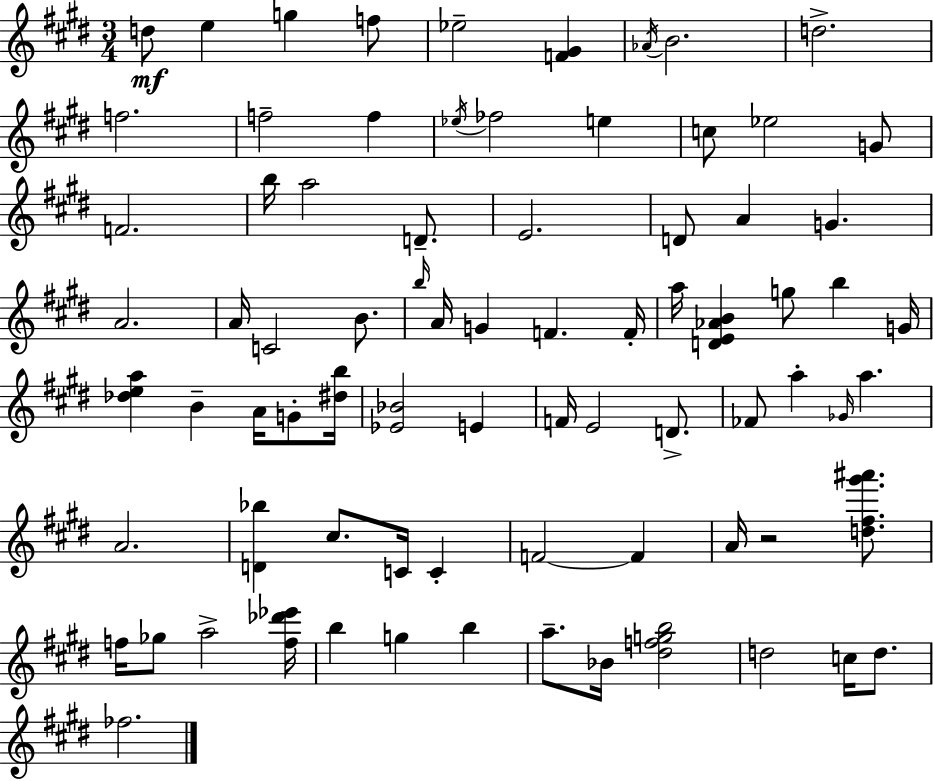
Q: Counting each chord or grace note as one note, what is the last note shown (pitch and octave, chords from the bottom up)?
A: Fb5